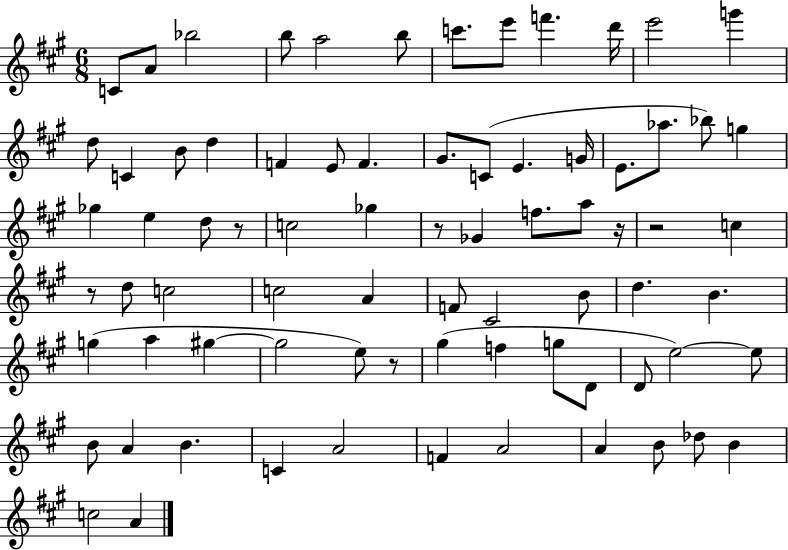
{
  \clef treble
  \numericTimeSignature
  \time 6/8
  \key a \major
  c'8 a'8 bes''2 | b''8 a''2 b''8 | c'''8. e'''8 f'''4. d'''16 | e'''2 g'''4 | \break d''8 c'4 b'8 d''4 | f'4 e'8 f'4. | gis'8. c'8( e'4. g'16 | e'8. aes''8. bes''8) g''4 | \break ges''4 e''4 d''8 r8 | c''2 ges''4 | r8 ges'4 f''8. a''8 r16 | r2 c''4 | \break r8 d''8 c''2 | c''2 a'4 | f'8 cis'2 b'8 | d''4. b'4. | \break g''4( a''4 gis''4~ | gis''2 e''8) r8 | gis''4( f''4 g''8 d'8 | d'8 e''2~) e''8 | \break b'8 a'4 b'4. | c'4 a'2 | f'4 a'2 | a'4 b'8 des''8 b'4 | \break c''2 a'4 | \bar "|."
}